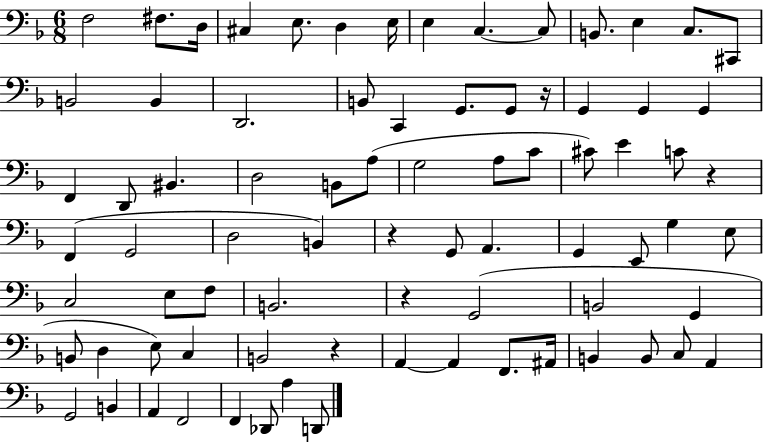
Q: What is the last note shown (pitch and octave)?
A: D2